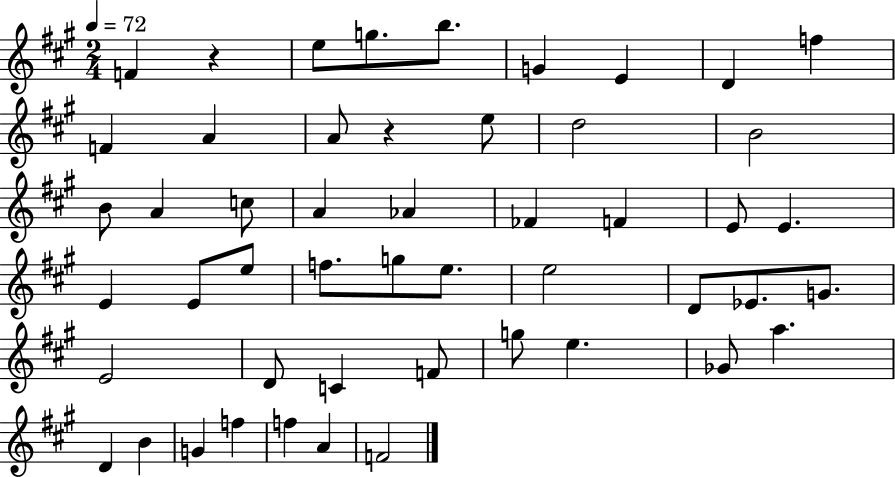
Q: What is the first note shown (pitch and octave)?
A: F4